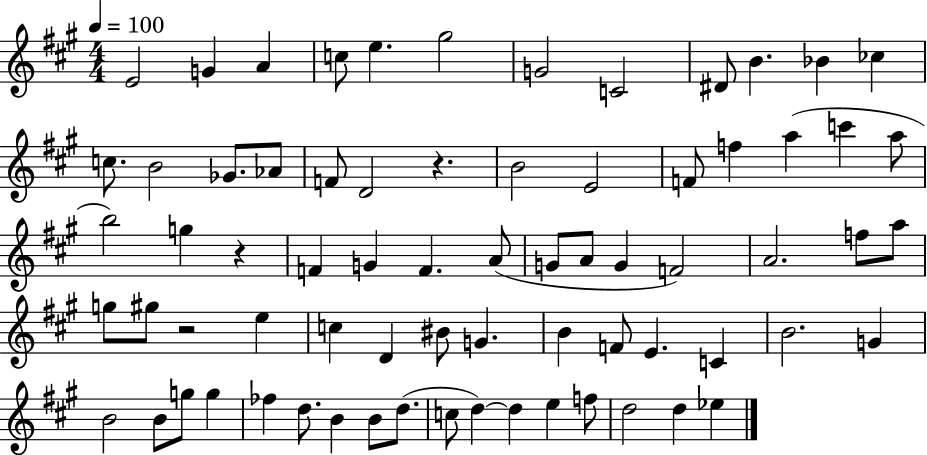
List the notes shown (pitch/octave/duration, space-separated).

E4/h G4/q A4/q C5/e E5/q. G#5/h G4/h C4/h D#4/e B4/q. Bb4/q Cb5/q C5/e. B4/h Gb4/e. Ab4/e F4/e D4/h R/q. B4/h E4/h F4/e F5/q A5/q C6/q A5/e B5/h G5/q R/q F4/q G4/q F4/q. A4/e G4/e A4/e G4/q F4/h A4/h. F5/e A5/e G5/e G#5/e R/h E5/q C5/q D4/q B#4/e G4/q. B4/q F4/e E4/q. C4/q B4/h. G4/q B4/h B4/e G5/e G5/q Fb5/q D5/e. B4/q B4/e D5/e. C5/e D5/q D5/q E5/q F5/e D5/h D5/q Eb5/q